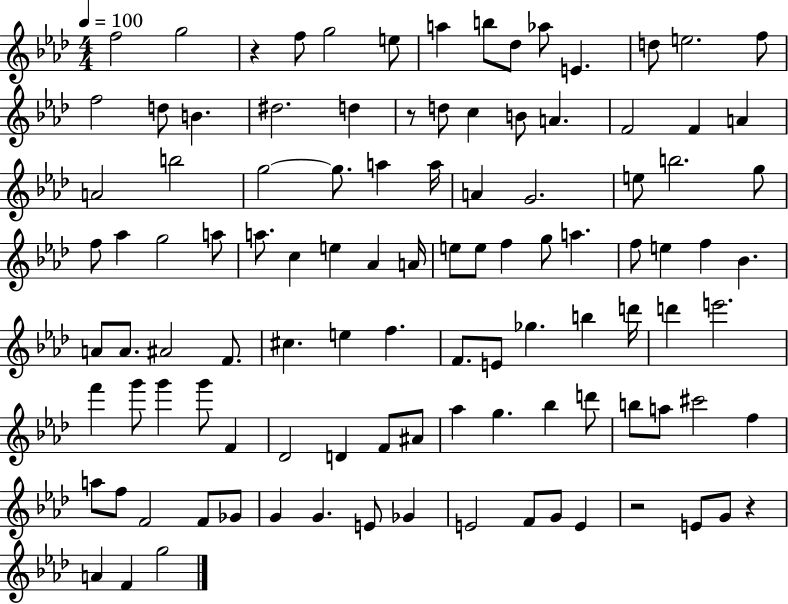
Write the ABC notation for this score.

X:1
T:
M:4/4
L:1/8
Q:1/4=100
K:Ab
f4 g4 | z2 f g4 =e | =a2 =b d _a =E3 | =d =e6 f |
f4 =d =B3 | ^d6 =d2 | z =d c2 =B =A3 | F4 F2 =A2 |
=A4 =b4 | g4- g3/2 =a2 =a/2 | =A2 G6 | =e =b6 g |
f a2 g4 =a | =a3/2 c2 =e2 _A2 =A/2 | =e =e f2 g =a3 | f =e2 f2 B3 |
=A =A3/2 ^A4 F3/2 | ^c3 =e2 f3 | F3/2 =E _g3 =b2 =d'/2 | =d'2 =e'6 |
f'2 g' g'2 g' F2 | D4 =D2 F ^A | a2 g3 b2 =d' | =b =a ^c'4 f2 |
=a f F4 F _G | G2 G3 =E _G2 | =E4 F G =E2 | z4 =E G z2 |
=A2 F2 g4 |]